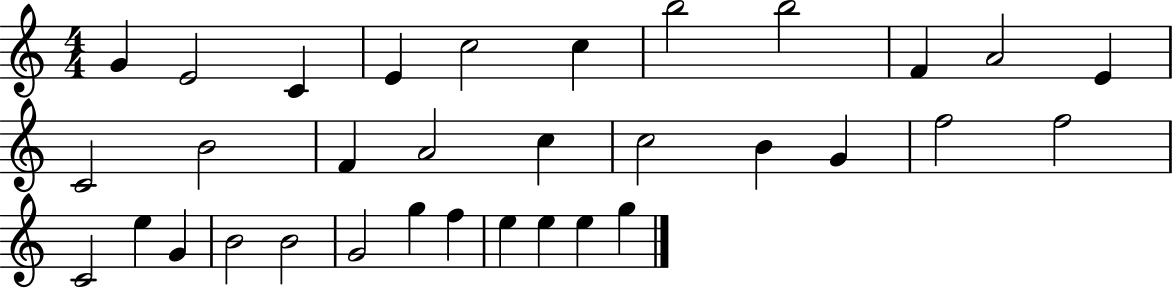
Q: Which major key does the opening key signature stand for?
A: C major